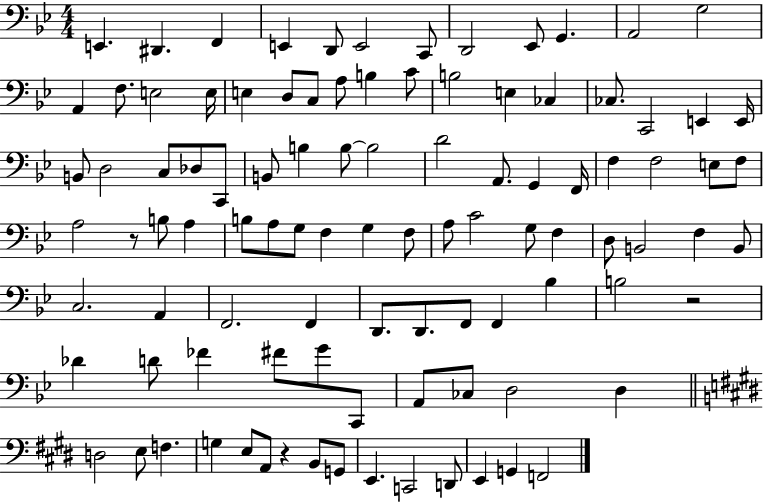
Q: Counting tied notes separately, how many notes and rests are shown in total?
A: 100